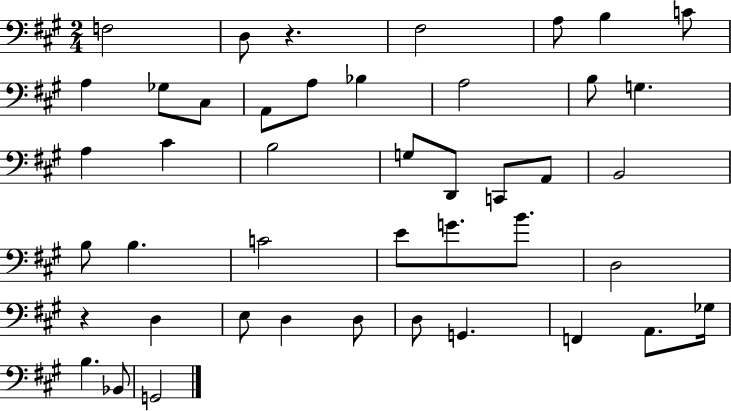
X:1
T:
M:2/4
L:1/8
K:A clef=bass
=F,4 | D, z3 | F,4 | A, B,2 =C |
A,2 _G, C, | A,, A, _B,2 | A,4 | B, =G,3 |
A,2 C2 | B,4 | =G, D,, =C,, A,, | B,,4 |
B, B,3 | =C4 | E =G3/2 B3/2 | D,4 |
z2 D,2 | E, D,2 D, | D, =G,,3 | =F,,2 A,,3/2 _G,/2 |
B,3 _B,, | =G,,4 |]